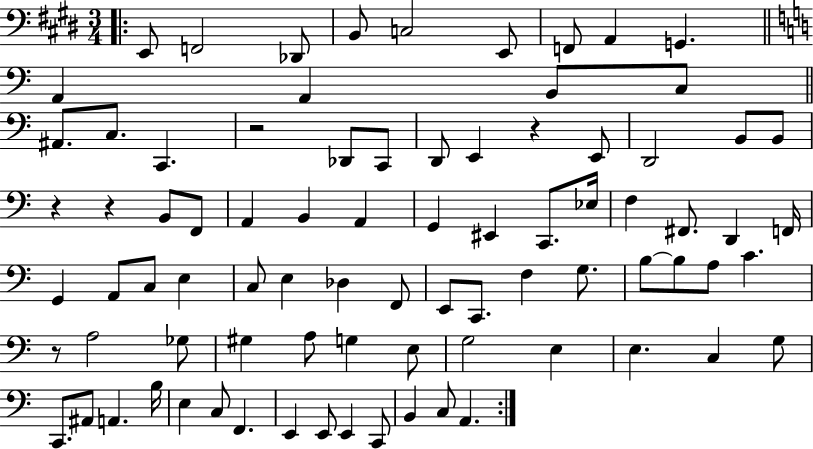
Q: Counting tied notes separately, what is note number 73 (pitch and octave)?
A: E2